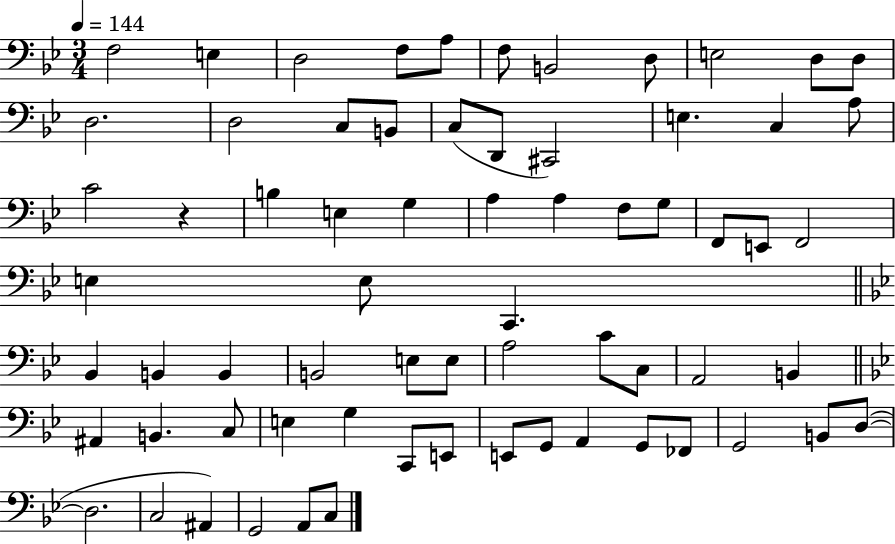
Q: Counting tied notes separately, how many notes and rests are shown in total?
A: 68